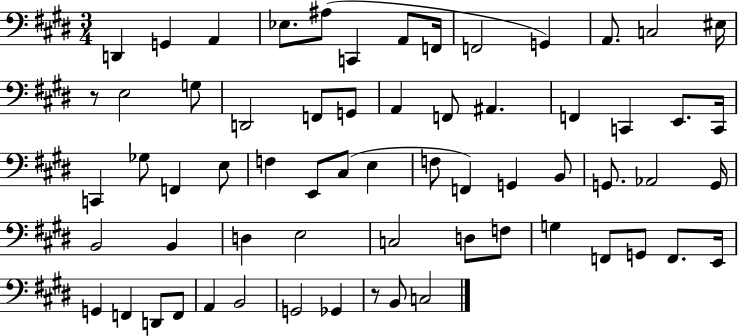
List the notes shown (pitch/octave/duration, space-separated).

D2/q G2/q A2/q Eb3/e. A#3/e C2/q A2/e F2/s F2/h G2/q A2/e. C3/h E#3/s R/e E3/h G3/e D2/h F2/e G2/e A2/q F2/e A#2/q. F2/q C2/q E2/e. C2/s C2/q Gb3/e F2/q E3/e F3/q E2/e C#3/e E3/q F3/e F2/q G2/q B2/e G2/e. Ab2/h G2/s B2/h B2/q D3/q E3/h C3/h D3/e F3/e G3/q F2/e G2/e F2/e. E2/s G2/q F2/q D2/e F2/e A2/q B2/h G2/h Gb2/q R/e B2/e C3/h